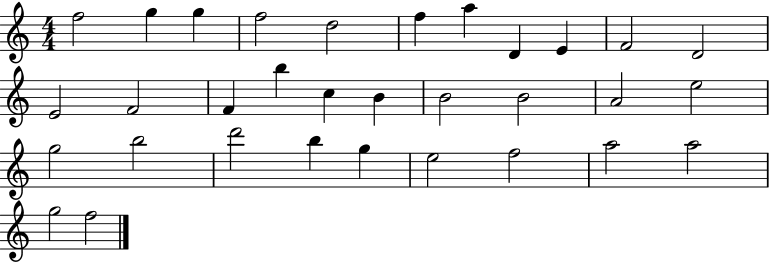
F5/h G5/q G5/q F5/h D5/h F5/q A5/q D4/q E4/q F4/h D4/h E4/h F4/h F4/q B5/q C5/q B4/q B4/h B4/h A4/h E5/h G5/h B5/h D6/h B5/q G5/q E5/h F5/h A5/h A5/h G5/h F5/h